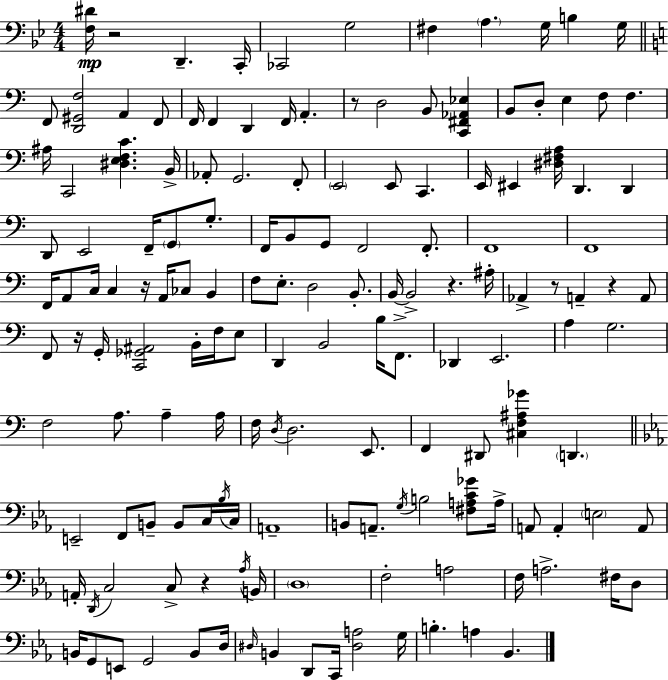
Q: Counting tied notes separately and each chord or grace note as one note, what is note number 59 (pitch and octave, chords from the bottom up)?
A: A2